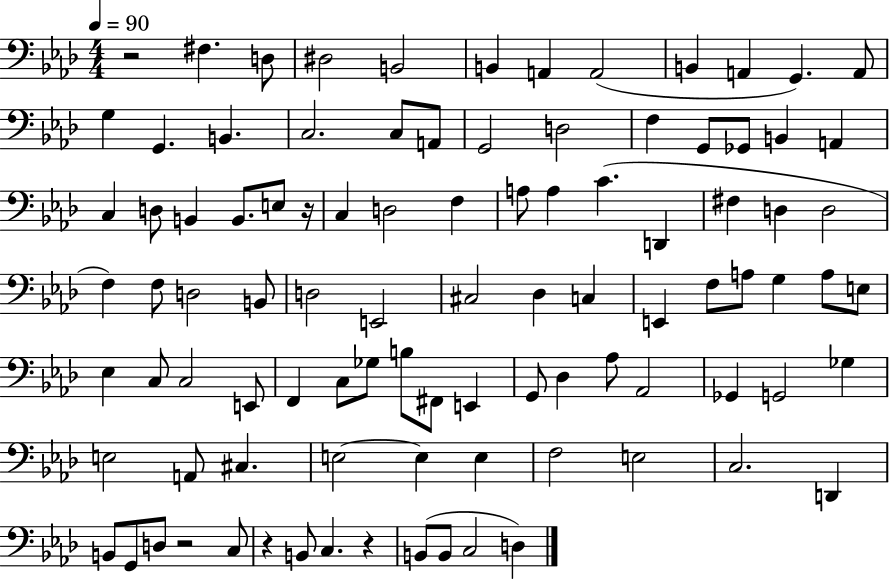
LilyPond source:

{
  \clef bass
  \numericTimeSignature
  \time 4/4
  \key aes \major
  \tempo 4 = 90
  r2 fis4. d8 | dis2 b,2 | b,4 a,4 a,2( | b,4 a,4 g,4.) a,8 | \break g4 g,4. b,4. | c2. c8 a,8 | g,2 d2 | f4 g,8 ges,8 b,4 a,4 | \break c4 d8 b,4 b,8. e8 r16 | c4 d2 f4 | a8 a4 c'4.( d,4 | fis4 d4 d2 | \break f4) f8 d2 b,8 | d2 e,2 | cis2 des4 c4 | e,4 f8 a8 g4 a8 e8 | \break ees4 c8 c2 e,8 | f,4 c8 ges8 b8 fis,8 e,4 | g,8 des4 aes8 aes,2 | ges,4 g,2 ges4 | \break e2 a,8 cis4. | e2~ e4 e4 | f2 e2 | c2. d,4 | \break b,8 g,8 d8 r2 c8 | r4 b,8 c4. r4 | b,8( b,8 c2 d4) | \bar "|."
}